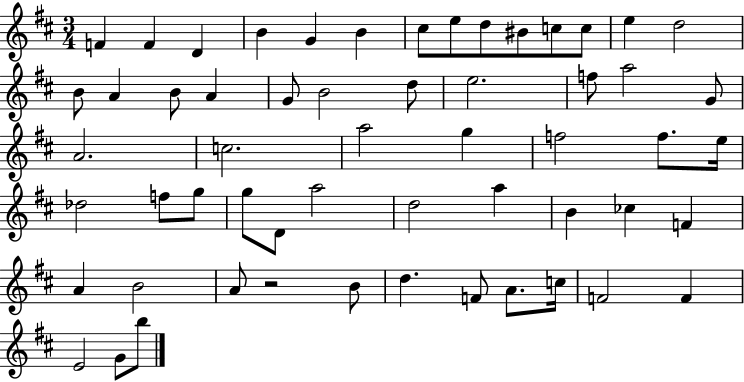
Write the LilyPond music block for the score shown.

{
  \clef treble
  \numericTimeSignature
  \time 3/4
  \key d \major
  f'4 f'4 d'4 | b'4 g'4 b'4 | cis''8 e''8 d''8 bis'8 c''8 c''8 | e''4 d''2 | \break b'8 a'4 b'8 a'4 | g'8 b'2 d''8 | e''2. | f''8 a''2 g'8 | \break a'2. | c''2. | a''2 g''4 | f''2 f''8. e''16 | \break des''2 f''8 g''8 | g''8 d'8 a''2 | d''2 a''4 | b'4 ces''4 f'4 | \break a'4 b'2 | a'8 r2 b'8 | d''4. f'8 a'8. c''16 | f'2 f'4 | \break e'2 g'8 b''8 | \bar "|."
}